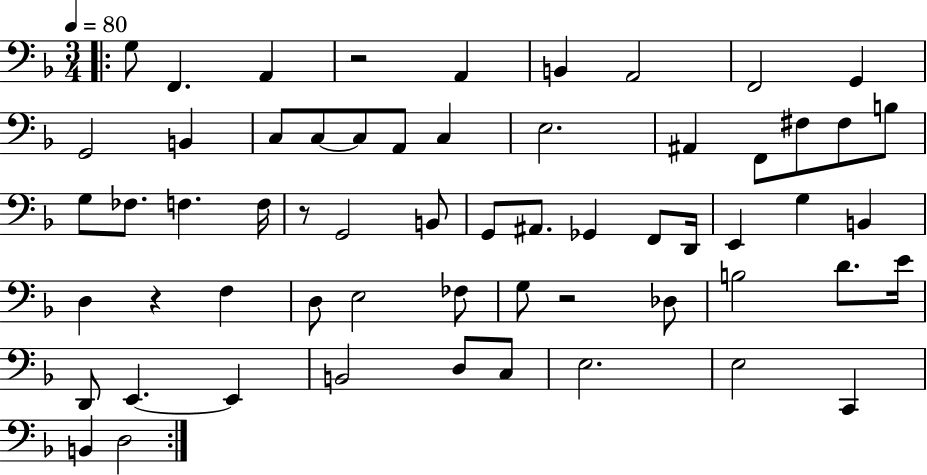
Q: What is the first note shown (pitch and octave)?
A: G3